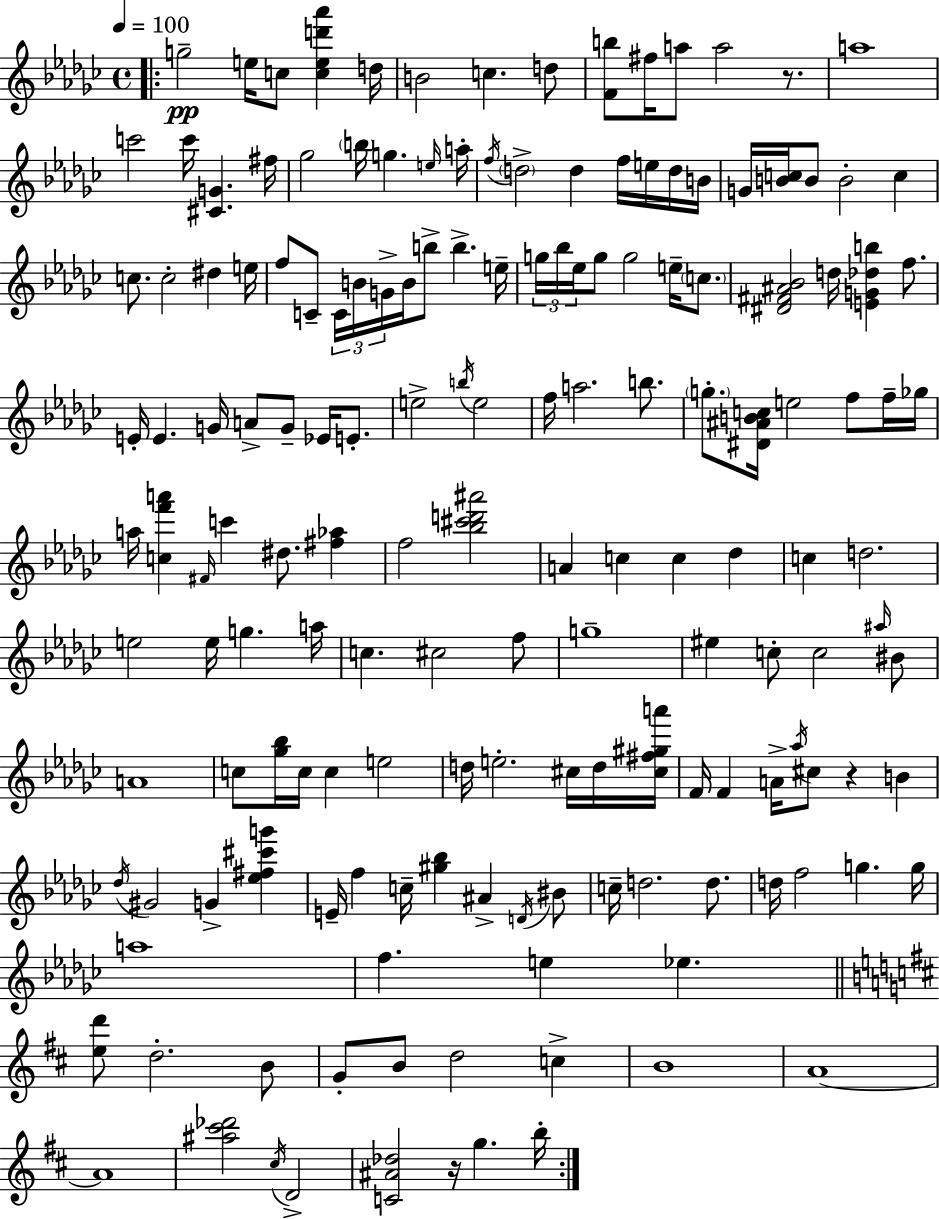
X:1
T:
M:C
L:1/8
Q:1/4=100
K:Ebm
|: !pp!!tenuto!=g4 =e/2 =c [=c=e=d'a']2 =d/2 | =B4 =c3 =d | [F=b] ^f/2 =a =a4 z3/2 | =a8 |
=c'4 =c'/2 [^C=G]3 ^f/2 | g4 =b/2 =g3 {=e/2} .=a/2 | {/f/2} !accent!=d4 =d2 f/2 =e/2 =d/2 =B/2 | =G/2 [=B=c]/2 =B .=B4 =c2 |
=c3/2 .=c4 ^d2 =e/2 | f !tenuto!=C (3=C/2 =B/2 !accent!=G/2 =B/2 !accent!=b !accent!=b3 !tenuto!=e/2 | (3=g/2 b/2 e/2 =g =g4 !tenuto!=e/2 =c3/2 | [^D^F^AB]4 =d/2 [=E=G_d=b]2 =f3/2 |
.=E/2 =E3 =G/2 !accent!=A !tenuto!=G _E/2 .=E3/2 | !accent!=e4 {/=b/2} =e4 | f/2 =a6 =b3/2 | .=g3/2 [^D^A=B=c]/2 =e4 f !tenuto!f/2 _g/2 |
=a/2 [=cf'=a']2 {^F/2} =c'2 ^d3/2 [^f_a]2 | f4 [b^c'=d'^a']4 | =A2 =c2 =c2 d2 | =c2 =d6 |
=e4 =e/2 =g3 =a/2 | =c3 ^c4 f | !tenuto!=g8 | ^e2 .=c =c4 {^a/2} ^B |
=A8 | =c [gb]/2 =c/2 =c2 =e4 | =d/2 .=e6 ^c/2 =d/2 [^c^f^g=a']/2 | F/2 F2 !accent!=A/2 {/_a/2} ^c z2 =B2 |
{/d/2} ^G4 !accent!=G2 [e^f^c'=g']2 | !tenuto!=E/2 f2 !tenuto!=c/2 [^gb]2 !accent!^A2 {/=D/2} ^B | !tenuto!=c/2 =d6 =d3/2 | =d/2 f4 =g3 =g/2 |
=a8 | f3 =e2 _e3 ||
K:Bm
[ed'] .d6 B | .G B d4 !accent!=c2 | B8 | A8- |
A8 | [^ac'_d']4 {/c/2} !accent!=D4 | [=C^A_d]4 z/2 g3 .b/2 :|